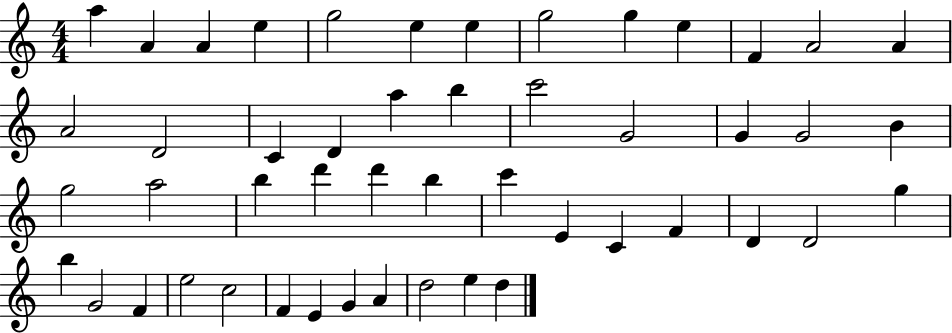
{
  \clef treble
  \numericTimeSignature
  \time 4/4
  \key c \major
  a''4 a'4 a'4 e''4 | g''2 e''4 e''4 | g''2 g''4 e''4 | f'4 a'2 a'4 | \break a'2 d'2 | c'4 d'4 a''4 b''4 | c'''2 g'2 | g'4 g'2 b'4 | \break g''2 a''2 | b''4 d'''4 d'''4 b''4 | c'''4 e'4 c'4 f'4 | d'4 d'2 g''4 | \break b''4 g'2 f'4 | e''2 c''2 | f'4 e'4 g'4 a'4 | d''2 e''4 d''4 | \break \bar "|."
}